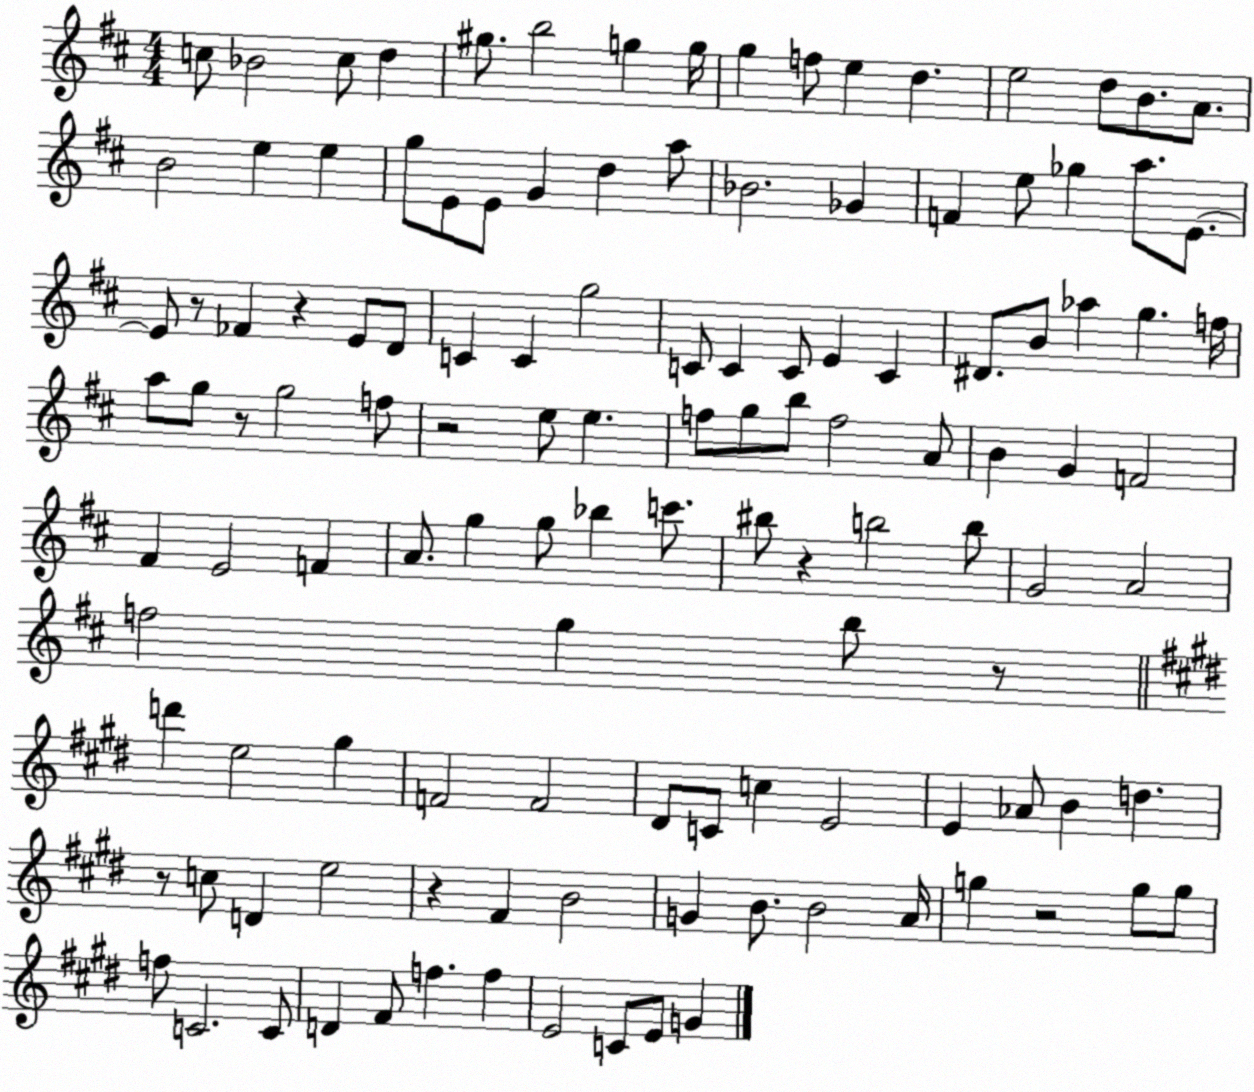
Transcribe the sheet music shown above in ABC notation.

X:1
T:
M:4/4
L:1/8
K:D
=c _B4 =c d2 | ^g3/2 b4 =g2 =g/2 | g2 =f e2 d3 | e4 d B3/2 A3/2 |
B4 e2 e2 | g E E G2 d2 a | _B6 _G2 | =F2 e _g2 a3/2 E3/2- |
E z _F2 z2 E D | =C2 =C2 g4 | =C =C2 =C E2 =C2 | ^D3/2 B _a2 g3 =f/2 |
a g z g4 =f | z4 e e3 | =f g b =f4 A | B2 G2 =F4 |
F2 E4 =F2 | A3/2 g2 g _b2 =c'3/2 | ^b z2 =b4 =b | G4 A4 |
=f4 g2 b z ||
K:E
=d'2 e4 g2 | =F4 =F4 | D =C =c2 E4 | E2 _A B2 =d3 |
z =c =D2 e4 | z2 F2 B4 | =G2 B3/2 B4 A/2 | =g2 z4 =g =g |
=f =C6 =C | =D2 F =f3 =f2 | E4 =C E =G2 |]